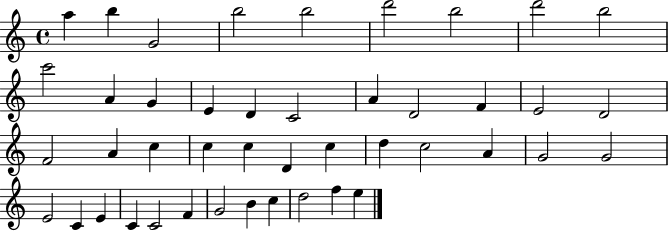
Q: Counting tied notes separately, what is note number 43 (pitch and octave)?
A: F5